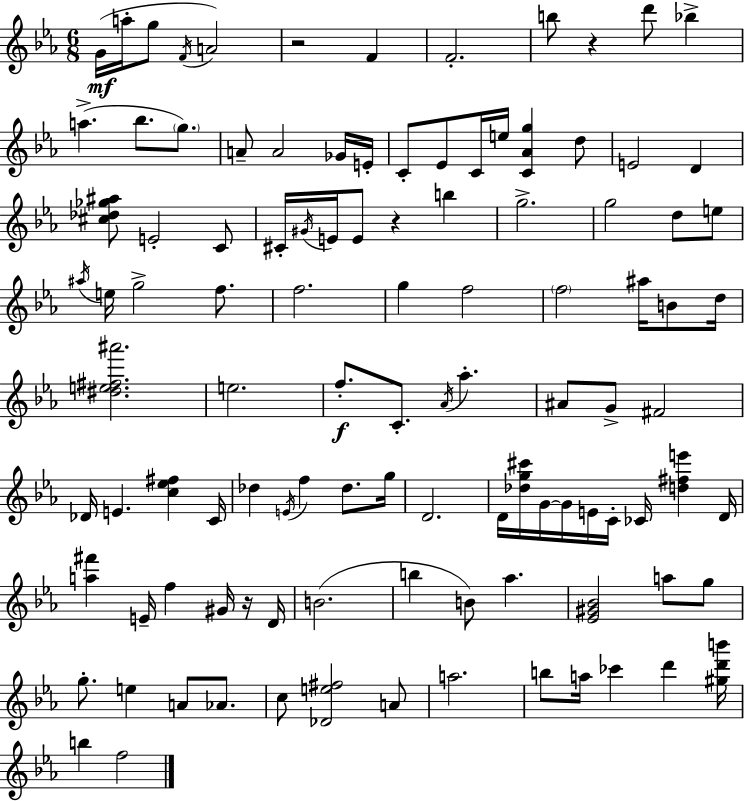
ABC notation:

X:1
T:
M:6/8
L:1/8
K:Cm
(!mf!G/2 .=a/2 g {/F/2} =A4) | z4 F2 | .F6 | =b z2 d' !accent!_b2 |
(!accent!=a3 b3/2 g3/2) | !tenuto!=A =A4 _G/2 .=E/2 | .C E C/2 =e/2 [CAg]2 d | =E4 D2 |
[^c_d_g^a] .=E4 =C | .^C/2 {/^G/2} =E/2 =E z2 =b2 | !accent!g6 | g4 d =e |
{/^a/2} =e/2 !accent!g4 f3/2 | f6 | g2 f4 | f4 ^a/2 =B d/2 |
[^d=e^f^a']6 | =e6 | !f!.f3/2 .C3/2 {/A/2} .a3 | ^A !accent!G ^F4 |
_D/2 =E3 [c_e^f]2 C/2 | _d2 {/=E/2} f2 _d3/2 g/2 | D6 | D/2 [_dg^c']/2 G/2- G/2 =E/2 .=C/2 _C/2 [=d^f=e']2 =D/2 |
[=a^f']2 !tenuto!=E/2 =f2 ^G/2 z/2 D/2 | (=B6 | =b2 =B) a3 | [E^GB]4 =a =g |
.g3/2 =e2 =A _A3/2 | c [_D=e^f]4 =A | =a6 | =b =a/2 _c'2 d'2 [^gd'=b']/2 |
=b2 f4 |]